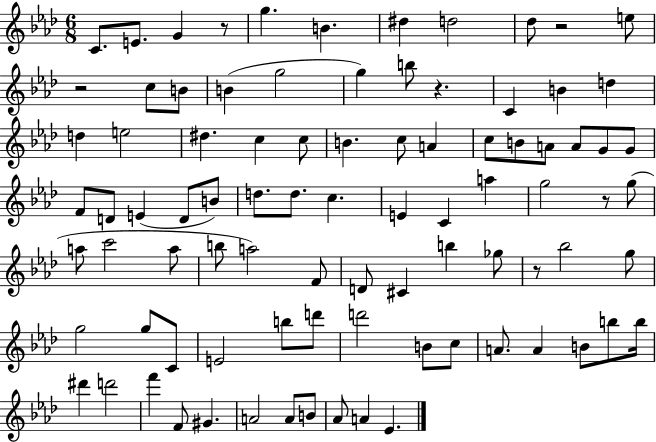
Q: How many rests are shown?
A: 6